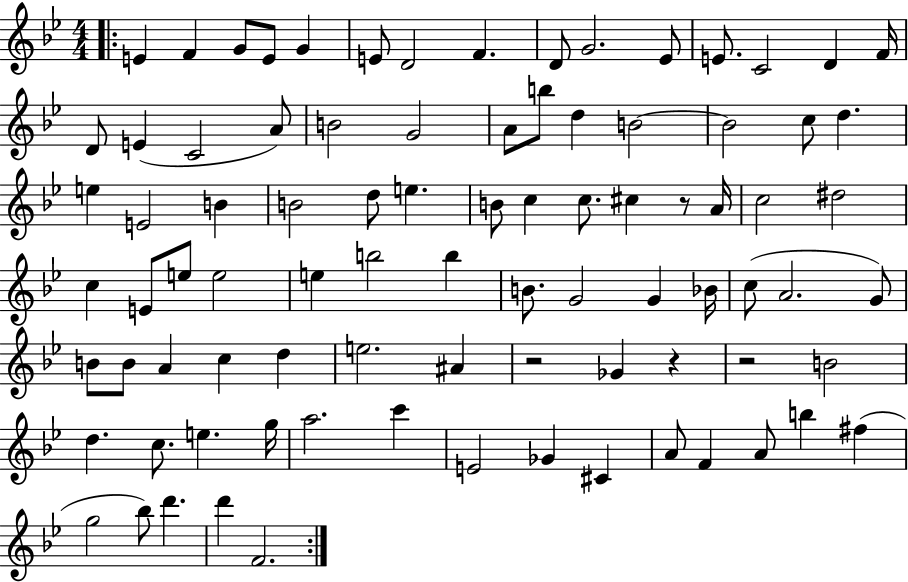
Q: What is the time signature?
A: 4/4